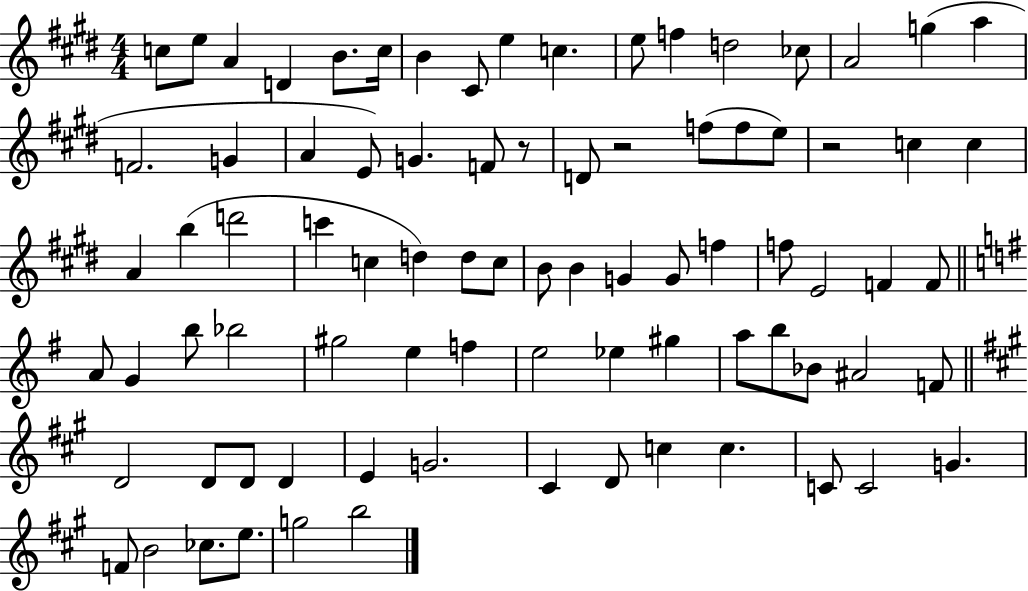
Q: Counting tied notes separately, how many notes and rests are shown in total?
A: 83